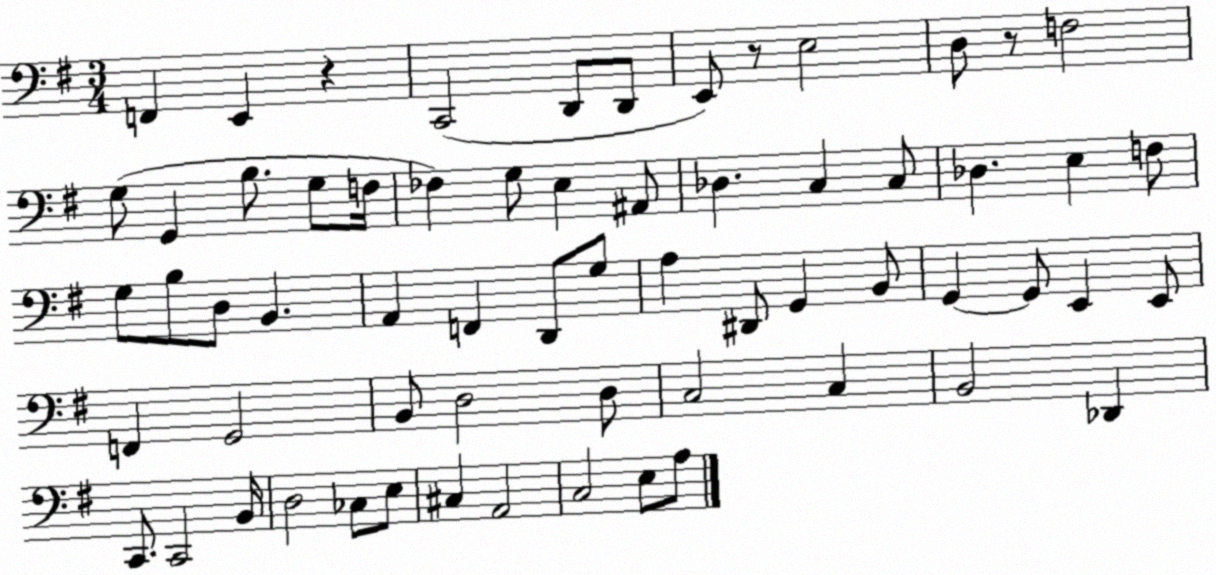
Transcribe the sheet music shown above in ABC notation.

X:1
T:
M:3/4
L:1/8
K:G clef=bass
=F,,2 E,,2 z2 | (C,,4 D,, D,, | E,,) z E,4 | D, z =F,4 |
(G, G,,2 B,3/2 G, =F,/2 | _F,2) G, E,2 ^A,, | _D,3 C,2 C, | _D,3 E,2 =F, |
G, B, D, B,,3 | A,,2 =F,,2 D,, G, | A,2 ^D,, G,,2 B,, | G,,2- G,, E,,2 E,, |
=F,,2 G,,4 | B,, D,4 D, | C,4 C,2 | B,,4 _D,,2 |
C,,3/2 C,,4 B,,/2 | D,4 _C, E, | ^C,2 A,,4 | C,4 E, A, |]